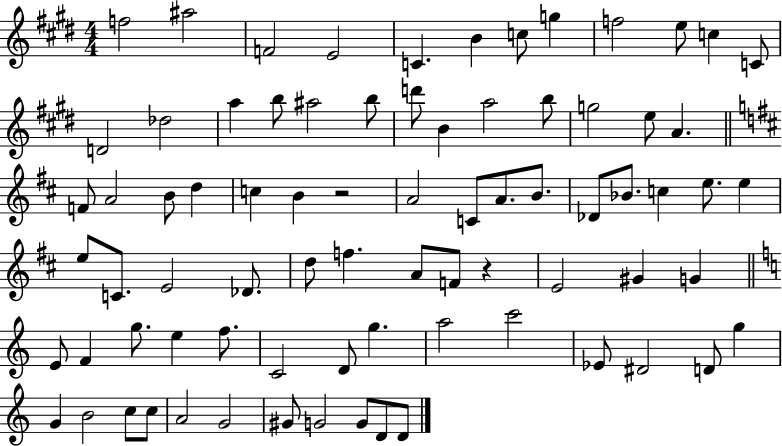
X:1
T:
M:4/4
L:1/8
K:E
=f4 ^a4 | =F4 E4 | =C3 B2 =c =g2 | =f4 e =c2 =C |
=D4 _d4 | a2 b ^a4 b | =d' B2 a4 b | =g4 e A3 ||
K:Bm
=F A4 B d2 | =c2 B2 z4 | A4 =C A3/2 B3/2 | _D _B3/2 =c2 e3/2 e2 |
e =C3/2 E4 _D3/2 | d =f3 A =F z2 | E4 ^G2 =G2 ||
K:C
E F2 g3/2 e2 f3/2 | C4 D g3 | a4 c'4 | _E ^D4 =D g2 |
G2 B4 c c | A4 G4 | ^G =G4 =G D D |]